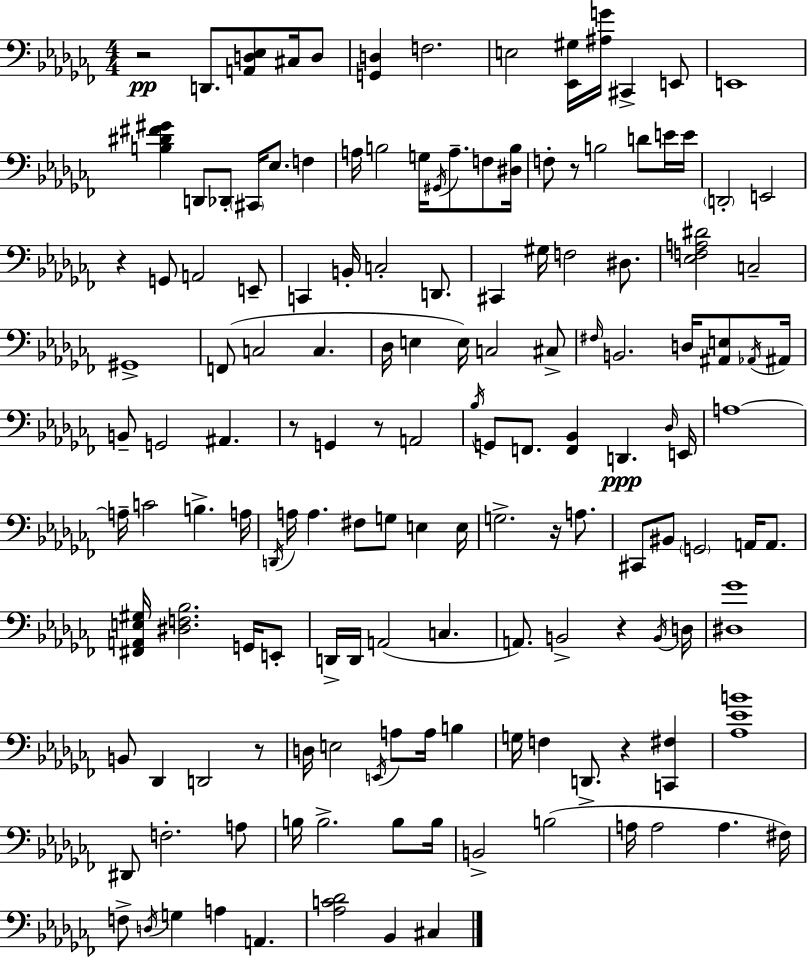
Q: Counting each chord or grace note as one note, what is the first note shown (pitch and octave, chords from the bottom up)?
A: D2